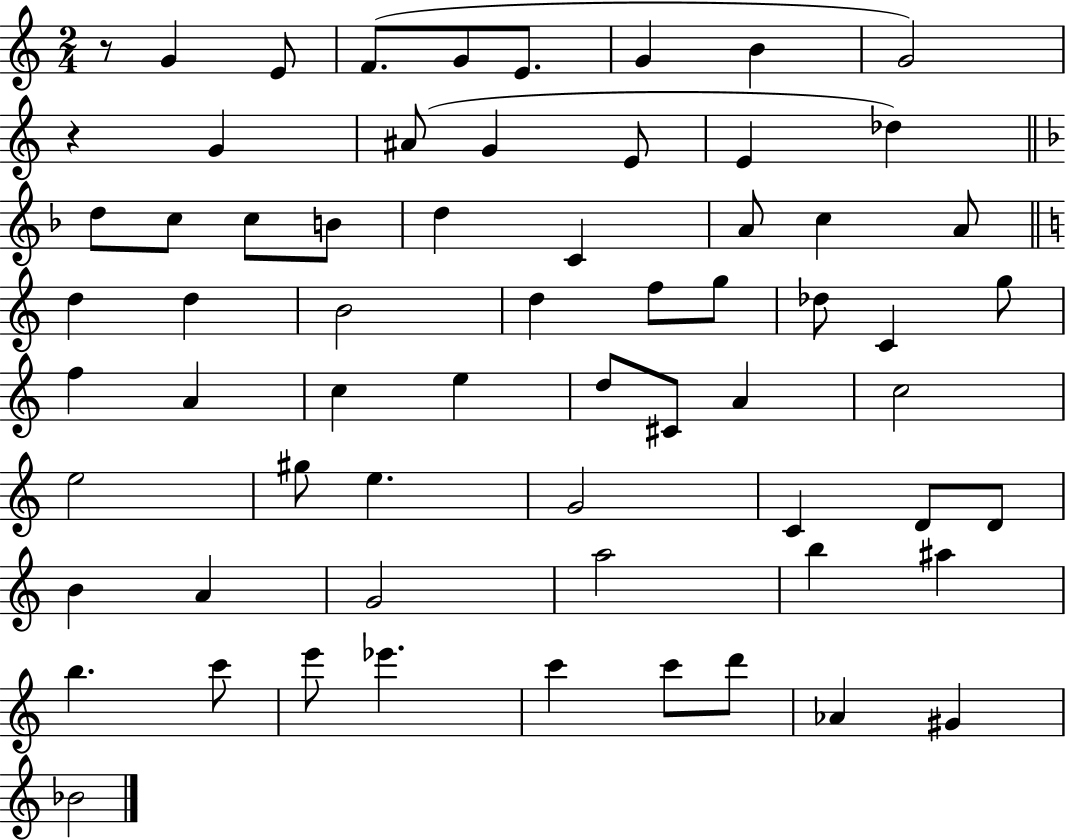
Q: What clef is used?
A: treble